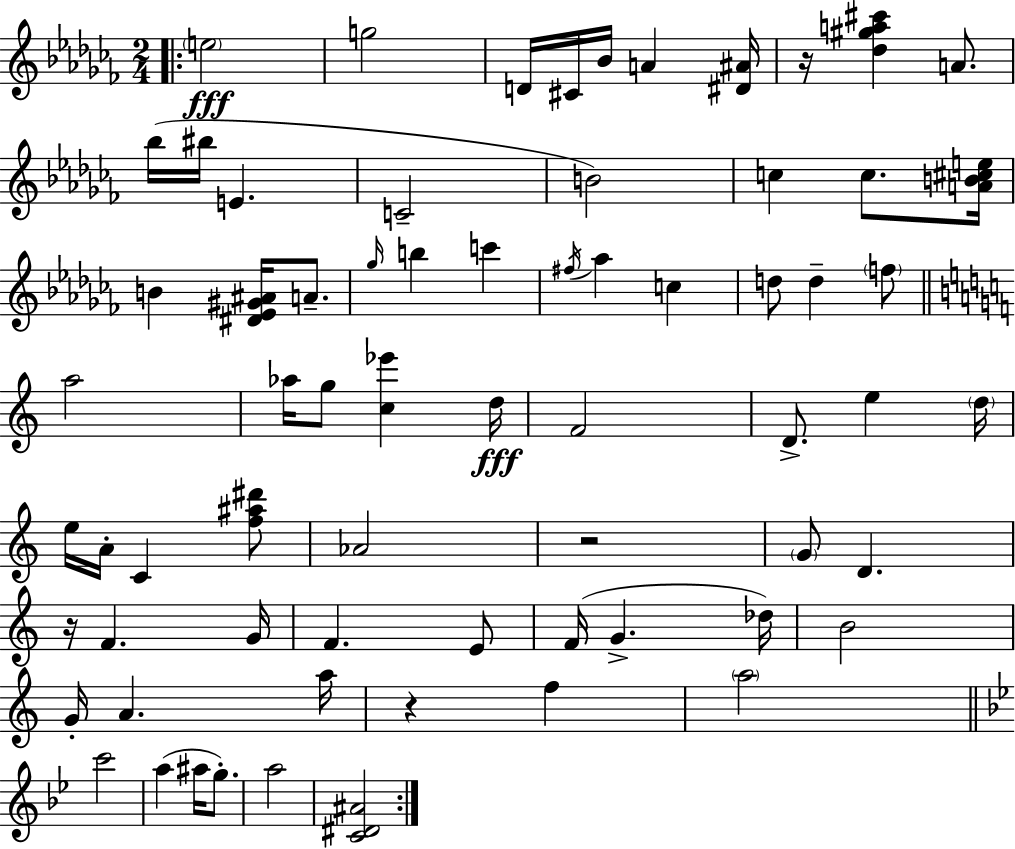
{
  \clef treble
  \numericTimeSignature
  \time 2/4
  \key aes \minor
  \repeat volta 2 { \bar ".|:" \parenthesize e''2\fff | g''2 | d'16 cis'16 bes'16 a'4 <dis' ais'>16 | r16 <des'' gis'' a'' cis'''>4 a'8. | \break bes''16( bis''16 e'4. | c'2-- | b'2) | c''4 c''8. <a' b' cis'' e''>16 | \break b'4 <dis' ees' gis' ais'>16 a'8.-- | \grace { ges''16 } b''4 c'''4 | \acciaccatura { fis''16 } aes''4 c''4 | d''8 d''4-- \parenthesize f''8 | \break \bar "||" \break \key a \minor a''2 | aes''16 g''8 <c'' ees'''>4 d''16\fff | f'2 | d'8.-> e''4 \parenthesize d''16 | \break e''16 a'16-. c'4 <f'' ais'' dis'''>8 | aes'2 | r2 | \parenthesize g'8 d'4. | \break r16 f'4. g'16 | f'4. e'8 | f'16( g'4.-> des''16) | b'2 | \break g'16-. a'4. a''16 | r4 f''4 | \parenthesize a''2 | \bar "||" \break \key g \minor c'''2 | a''4( ais''16 g''8.-.) | a''2 | <c' dis' ais'>2 | \break }
}